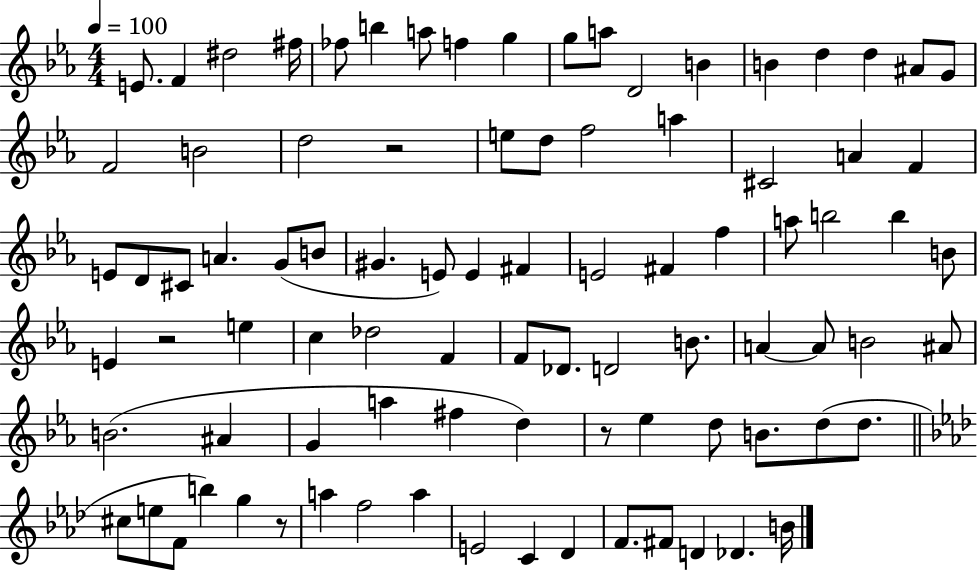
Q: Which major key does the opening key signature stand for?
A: Eb major